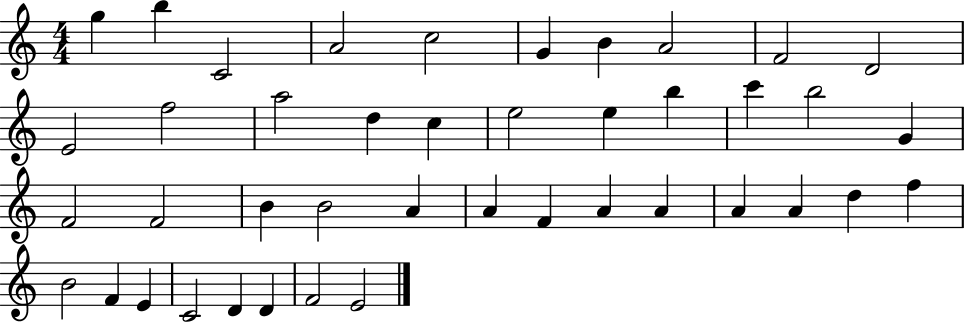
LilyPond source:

{
  \clef treble
  \numericTimeSignature
  \time 4/4
  \key c \major
  g''4 b''4 c'2 | a'2 c''2 | g'4 b'4 a'2 | f'2 d'2 | \break e'2 f''2 | a''2 d''4 c''4 | e''2 e''4 b''4 | c'''4 b''2 g'4 | \break f'2 f'2 | b'4 b'2 a'4 | a'4 f'4 a'4 a'4 | a'4 a'4 d''4 f''4 | \break b'2 f'4 e'4 | c'2 d'4 d'4 | f'2 e'2 | \bar "|."
}